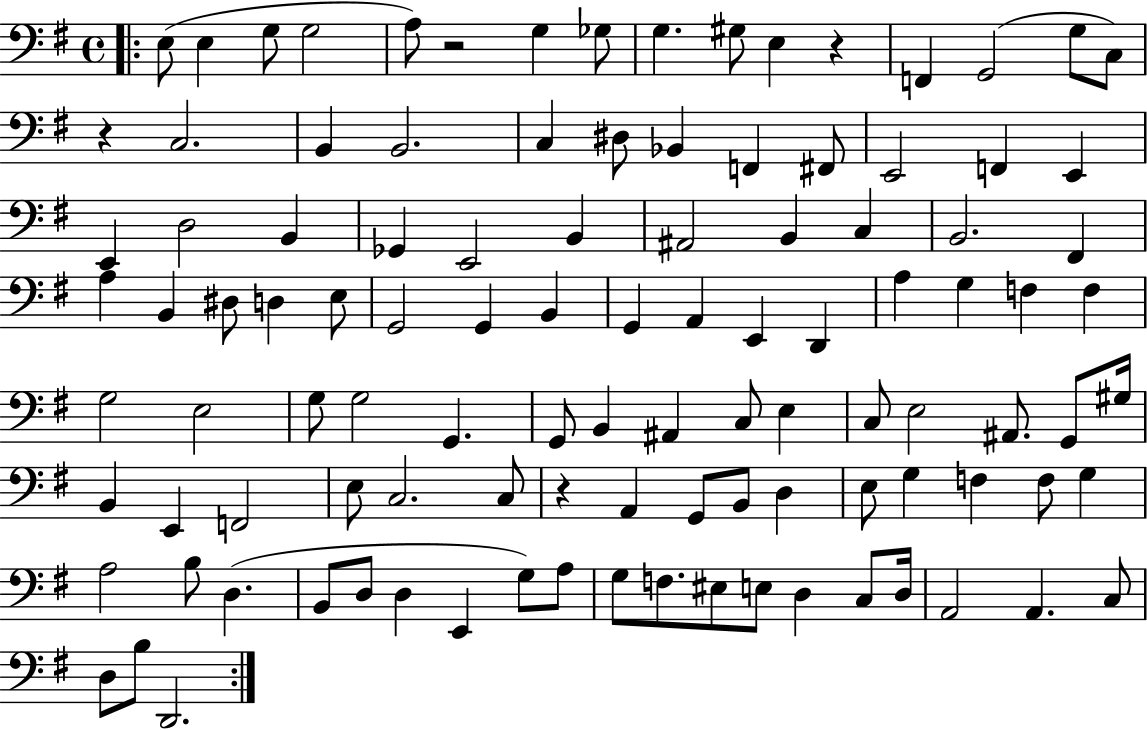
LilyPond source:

{
  \clef bass
  \time 4/4
  \defaultTimeSignature
  \key g \major
  \repeat volta 2 { \bar ".|:" e8( e4 g8 g2 | a8) r2 g4 ges8 | g4. gis8 e4 r4 | f,4 g,2( g8 c8) | \break r4 c2. | b,4 b,2. | c4 dis8 bes,4 f,4 fis,8 | e,2 f,4 e,4 | \break e,4 d2 b,4 | ges,4 e,2 b,4 | ais,2 b,4 c4 | b,2. fis,4 | \break a4 b,4 dis8 d4 e8 | g,2 g,4 b,4 | g,4 a,4 e,4 d,4 | a4 g4 f4 f4 | \break g2 e2 | g8 g2 g,4. | g,8 b,4 ais,4 c8 e4 | c8 e2 ais,8. g,8 gis16 | \break b,4 e,4 f,2 | e8 c2. c8 | r4 a,4 g,8 b,8 d4 | e8 g4 f4 f8 g4 | \break a2 b8 d4.( | b,8 d8 d4 e,4 g8) a8 | g8 f8. eis8 e8 d4 c8 d16 | a,2 a,4. c8 | \break d8 b8 d,2. | }
}